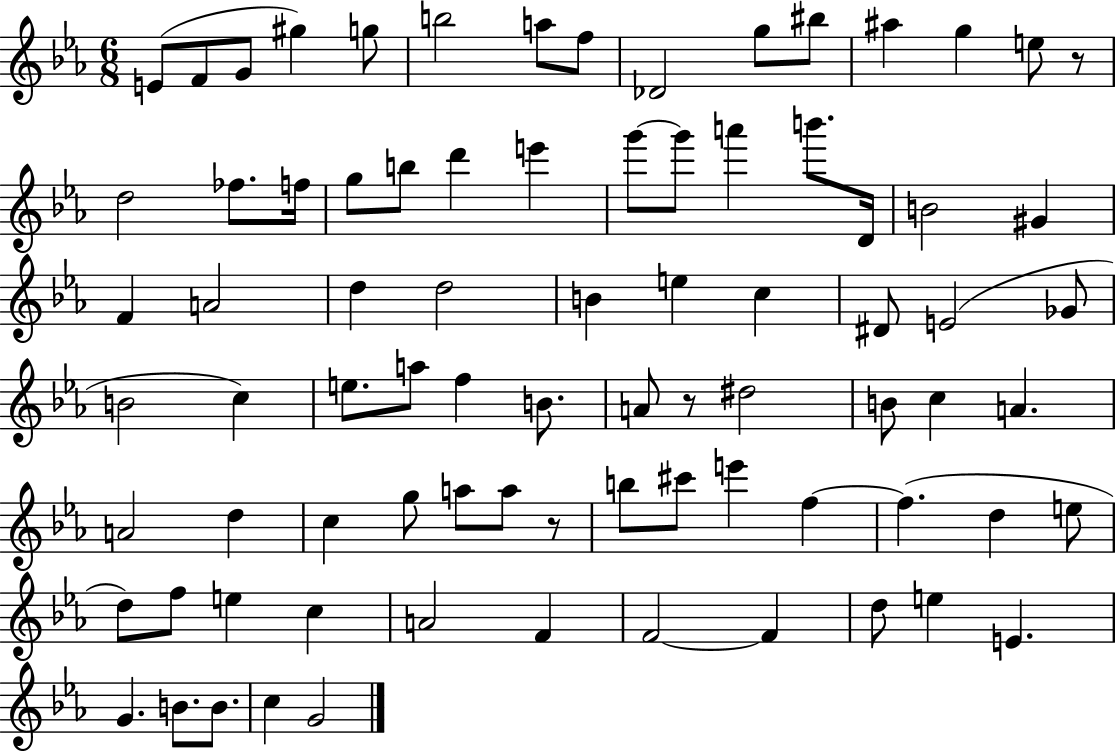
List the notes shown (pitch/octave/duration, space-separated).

E4/e F4/e G4/e G#5/q G5/e B5/h A5/e F5/e Db4/h G5/e B#5/e A#5/q G5/q E5/e R/e D5/h Fb5/e. F5/s G5/e B5/e D6/q E6/q G6/e G6/e A6/q B6/e. D4/s B4/h G#4/q F4/q A4/h D5/q D5/h B4/q E5/q C5/q D#4/e E4/h Gb4/e B4/h C5/q E5/e. A5/e F5/q B4/e. A4/e R/e D#5/h B4/e C5/q A4/q. A4/h D5/q C5/q G5/e A5/e A5/e R/e B5/e C#6/e E6/q F5/q F5/q. D5/q E5/e D5/e F5/e E5/q C5/q A4/h F4/q F4/h F4/q D5/e E5/q E4/q. G4/q. B4/e. B4/e. C5/q G4/h